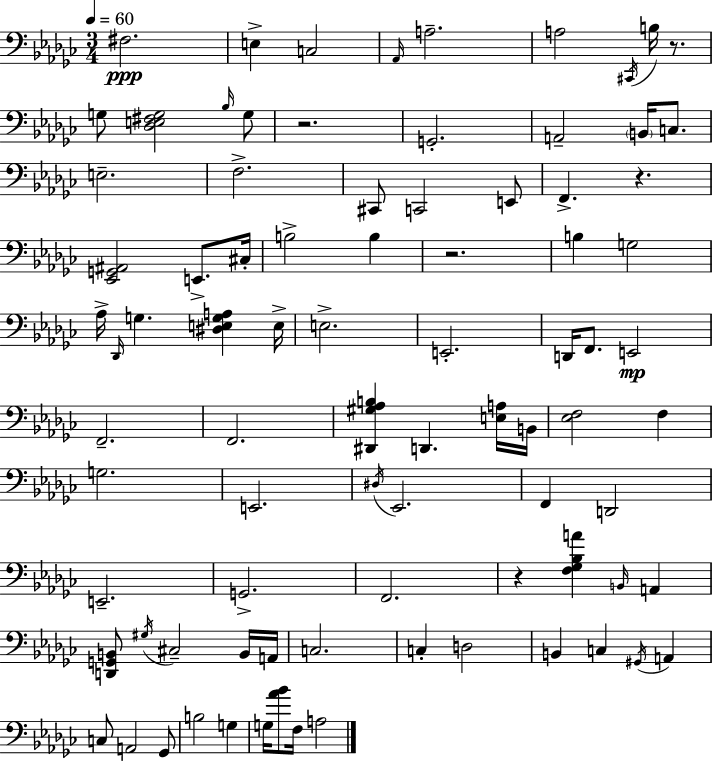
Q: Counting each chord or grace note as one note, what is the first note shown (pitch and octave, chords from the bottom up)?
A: F#3